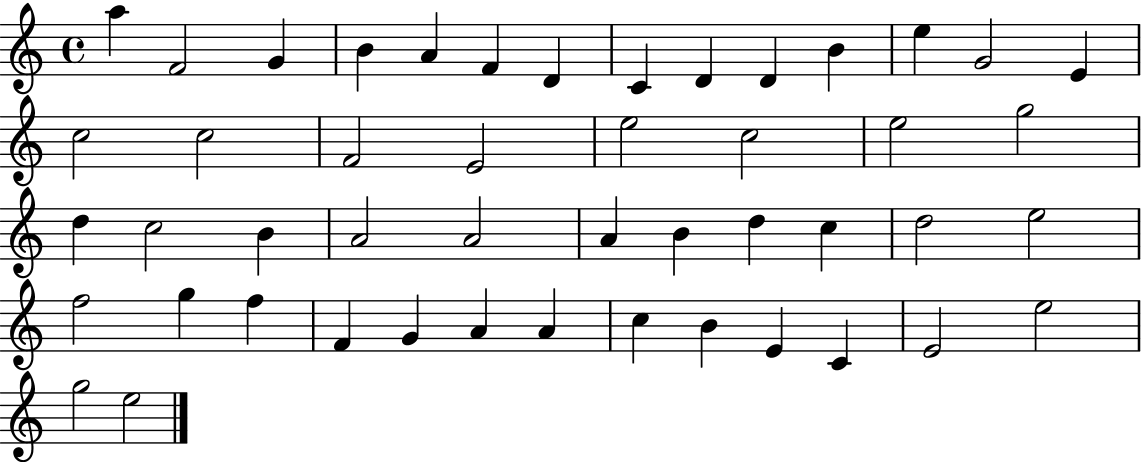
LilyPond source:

{
  \clef treble
  \time 4/4
  \defaultTimeSignature
  \key c \major
  a''4 f'2 g'4 | b'4 a'4 f'4 d'4 | c'4 d'4 d'4 b'4 | e''4 g'2 e'4 | \break c''2 c''2 | f'2 e'2 | e''2 c''2 | e''2 g''2 | \break d''4 c''2 b'4 | a'2 a'2 | a'4 b'4 d''4 c''4 | d''2 e''2 | \break f''2 g''4 f''4 | f'4 g'4 a'4 a'4 | c''4 b'4 e'4 c'4 | e'2 e''2 | \break g''2 e''2 | \bar "|."
}